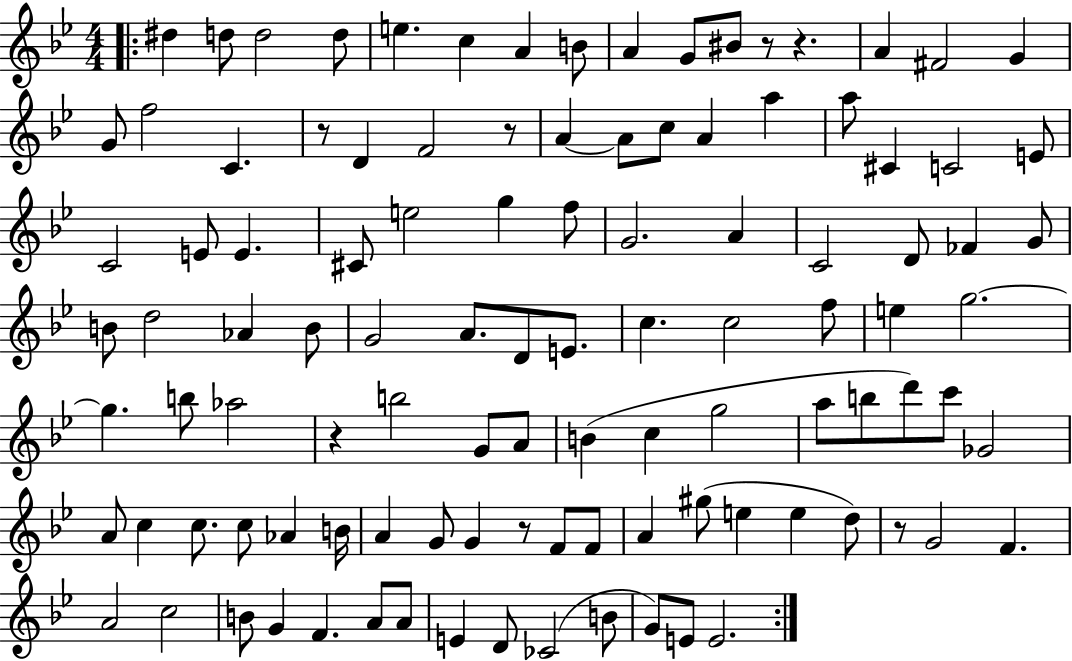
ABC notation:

X:1
T:
M:4/4
L:1/8
K:Bb
|: ^d2 =d =d4 =d | =e3 c2 A2 =B | A2 G ^B z z3 | A2 ^F4 G2 |
G f4 C3 | z D2 F4 z | A2- A c A2 a2 | a ^C2 =C4 =E |
C4 =E =E3 | ^C =e4 g2 f | G6 A2 | C4 D _F2 G |
=B d4 _A2 =B | G4 A3/2 D =E3/2 | c3 c4 f | =e2 g6- |
g3 =b _a4 | z2 =b4 G A | (=B2 c2 g4 | a =b d') c' _G4 |
A c2 c3/2 c _A2 =B/2 | A2 G G2 z F F | A2 (^g =e2 =e2 d) | z G4 F3 |
A4 c4 | =B G2 F3 A A | =E2 D (_C4 =B | G) =E =E6 :|